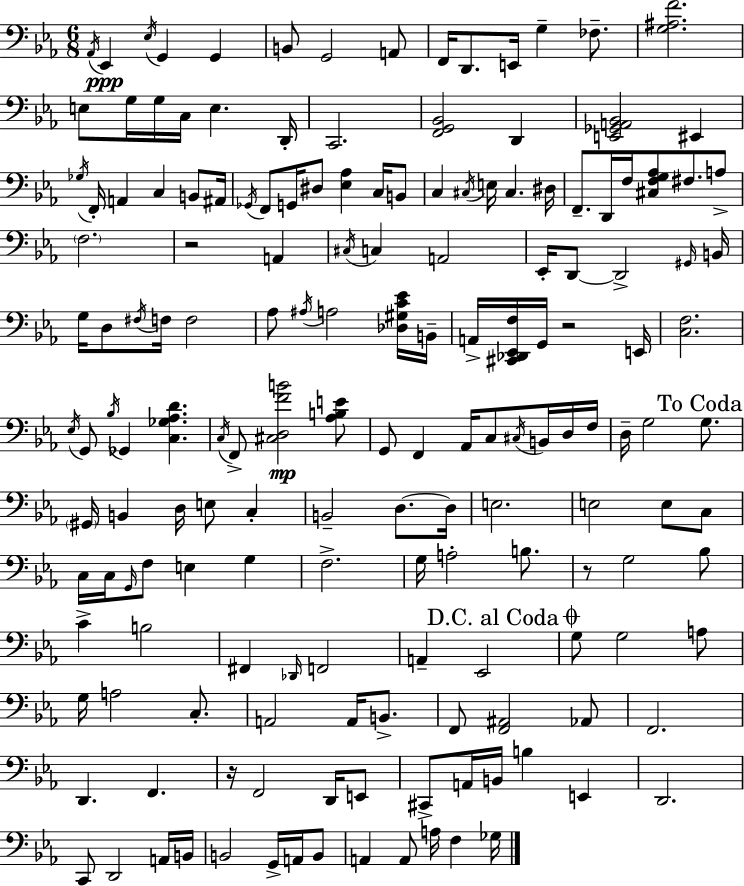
{
  \clef bass
  \numericTimeSignature
  \time 6/8
  \key c \minor
  \acciaccatura { aes,16 }\ppp ees,4 \acciaccatura { ees16 } g,4 g,4 | b,8 g,2 a,8 | f,16 d,8. e,16 g4-- fes8.-- | <g ais f'>2. | \break e8 g16 g16 c16 e4. d,16-. | c,2. | <f, g, bes,>2 d,4 | <e, ges, a, bes,>2 eis,4 | \break \acciaccatura { ges16 } f,16-. a,4 c4 b,8 ais,16 | \acciaccatura { ges,16 } f,8 g,16 dis8 <ees aes>4 c16 b,8 | c4 \acciaccatura { cis16 } e16 cis4. dis16 | f,8.-- d,16 f16 <cis f g aes>8 fis8. a8-> | \break \parenthesize f2. | r2 a,4 | \acciaccatura { cis16 } c4 a,2 | ees,16-. d,8~ d,2-> \grace { gis,16 } b,16 | \break g16 d8 \acciaccatura { fis16 } f16 f2 | aes8 \acciaccatura { ais16 } a2 <des gis c' ees'>16 b,16-- | a,16-> <cis, des, ees, f>16 g,16 r2 e,16 | <c f>2. | \break \acciaccatura { ees16 } g,8 \acciaccatura { bes16 } ges,4 <c ges aes d'>4. | \acciaccatura { c16 } f,8-> <cis d f' b'>2\mp <aes b e'>8 | g,8 f,4 aes,16 c8 \acciaccatura { cis16 } b,16 d16 f16 | d16-- g2 g8. | \break \once \override Score.RehearsalMark.break-visibility = #begin-of-line-invisible \once \override Score.RehearsalMark.self-alignment-X = #RIGHT \mark "To Coda" \parenthesize gis,16 b,4 d16 e8 c4-. | b,2-- d8.~ d16 | e2. | e2 e8 c8 | \break c16 c16 \grace { g,16 } f8 e4 g4 | f2.-> | g16 a2-. b8. | r8 g2 bes8 | \break c'4-> b2 | fis,4 \grace { des,16 } f,2 | a,4-- ees,2 | \once \override Score.RehearsalMark.break-visibility = #begin-of-line-invisible \once \override Score.RehearsalMark.self-alignment-X = #RIGHT \mark "D.C. al Coda" <>^\markup { \musicglyph "scripts.coda" } g8 g2 a8 | \break g16 a2 c8.-. | a,2 a,16 b,8.-> | f,8 <f, ais,>2 aes,8 | f,2. | \break d,4. f,4. | r16 f,2 d,16 e,8 | cis,8-> a,16 b,16 b4 e,4 | d,2. | \break c,8 d,2 a,16 b,16 | b,2 g,16-> a,16 b,8 | a,4 a,8 a16 f4 ges16 | \bar "|."
}